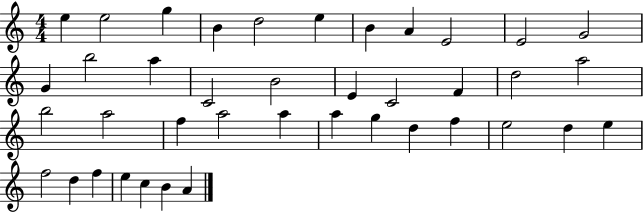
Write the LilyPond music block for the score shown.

{
  \clef treble
  \numericTimeSignature
  \time 4/4
  \key c \major
  e''4 e''2 g''4 | b'4 d''2 e''4 | b'4 a'4 e'2 | e'2 g'2 | \break g'4 b''2 a''4 | c'2 b'2 | e'4 c'2 f'4 | d''2 a''2 | \break b''2 a''2 | f''4 a''2 a''4 | a''4 g''4 d''4 f''4 | e''2 d''4 e''4 | \break f''2 d''4 f''4 | e''4 c''4 b'4 a'4 | \bar "|."
}